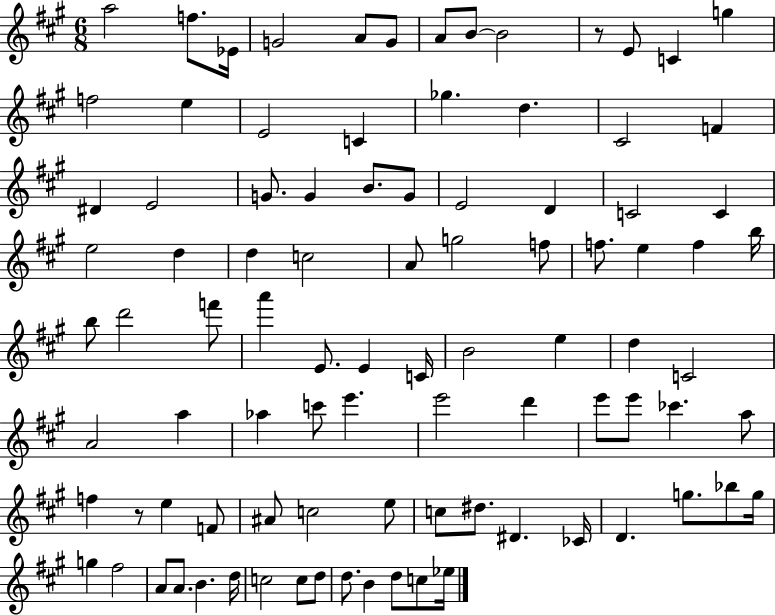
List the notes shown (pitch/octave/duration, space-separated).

A5/h F5/e. Eb4/s G4/h A4/e G4/e A4/e B4/e B4/h R/e E4/e C4/q G5/q F5/h E5/q E4/h C4/q Gb5/q. D5/q. C#4/h F4/q D#4/q E4/h G4/e. G4/q B4/e. G4/e E4/h D4/q C4/h C4/q E5/h D5/q D5/q C5/h A4/e G5/h F5/e F5/e. E5/q F5/q B5/s B5/e D6/h F6/e A6/q E4/e. E4/q C4/s B4/h E5/q D5/q C4/h A4/h A5/q Ab5/q C6/e E6/q. E6/h D6/q E6/e E6/e Cb6/q. A5/e F5/q R/e E5/q F4/e A#4/e C5/h E5/e C5/e D#5/e. D#4/q. Cb4/s D4/q. G5/e. Bb5/e G5/s G5/q F#5/h A4/e A4/e. B4/q. D5/s C5/h C5/e D5/e D5/e. B4/q D5/e C5/e Eb5/s